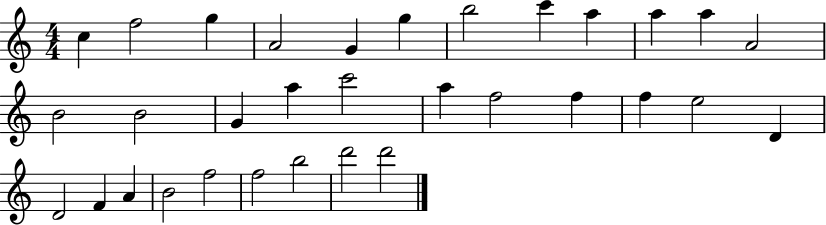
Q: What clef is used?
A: treble